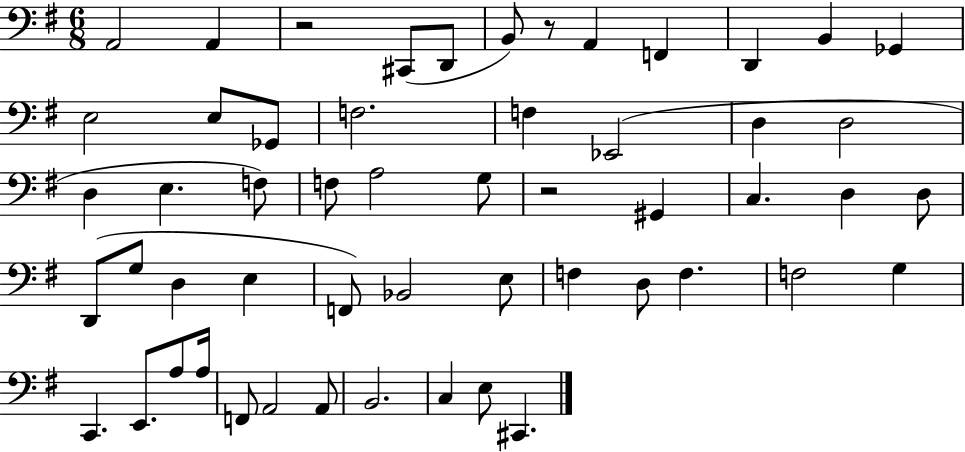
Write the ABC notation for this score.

X:1
T:
M:6/8
L:1/8
K:G clef=bass
A,,4 A,,2 | z4 (^C,, D,, | B,,) z A,,2 =F,,2 | D,,2 B,,2 _G,,2 |
E,4 E, _G,, | =F,6 | =F,2 (_E,,4 | D,2 D,4 |
D,2 E,3 =F,) | =F, A,4 G, | z4 ^G,,2 | C,3 D,2 D, |
(D,, G, D,2 E,2 | =F,,) _B,,4 E, | =F,2 D, =F,3 | =F,4 G,2 |
C,,3 E,,3/2 A, A,/2 | =F,, A,,4 A,, | B,,6 | C,2 E, ^C,,3 |]